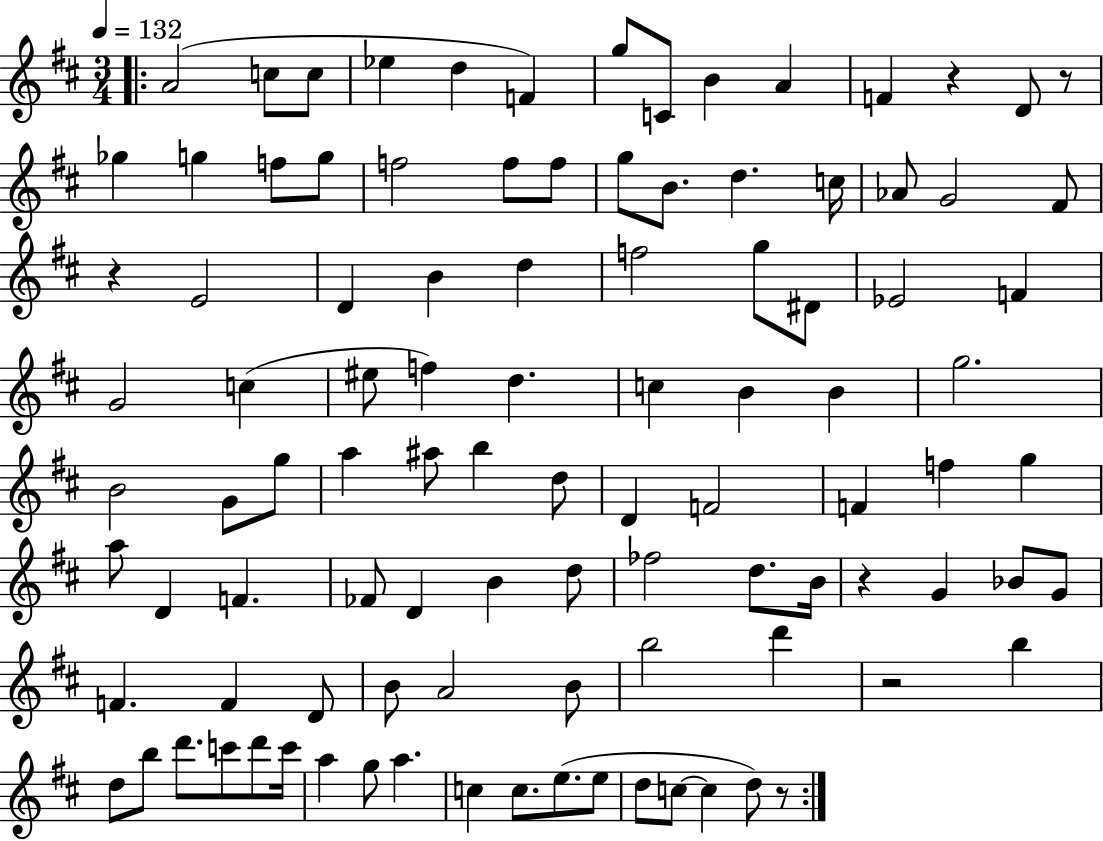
X:1
T:
M:3/4
L:1/8
Q:1/4=132
K:D
|: (A4 =c =c | _e2 d2 =F2) | g =C B2 A2 | =F2 z2 D z |
_g2 =g2 =f =g | =f4 =f =f | g B3/2 d3 =c/2 | _A G4 F |
z2 E4 | D2 B2 d2 | =f4 g ^D | _E4 =F2 |
G4 (=c2 | ^e =f2) d3 | =c2 B2 B2 | g6 |
B4 G g | a2 ^a b2 d | D2 =F4 | =F2 =f2 g2 |
a D2 =F3 | _F D2 B2 d | _f4 d3/2 B/2 | z2 G2 _B G |
=F3 =F2 D | B A4 B | b4 d'2 | z4 b2 |
d b d'3/2 =c' d' =c'/2 | a2 g a3 | =c2 =c3/2 (e3/2 e | d =c- =c2 d) z :|